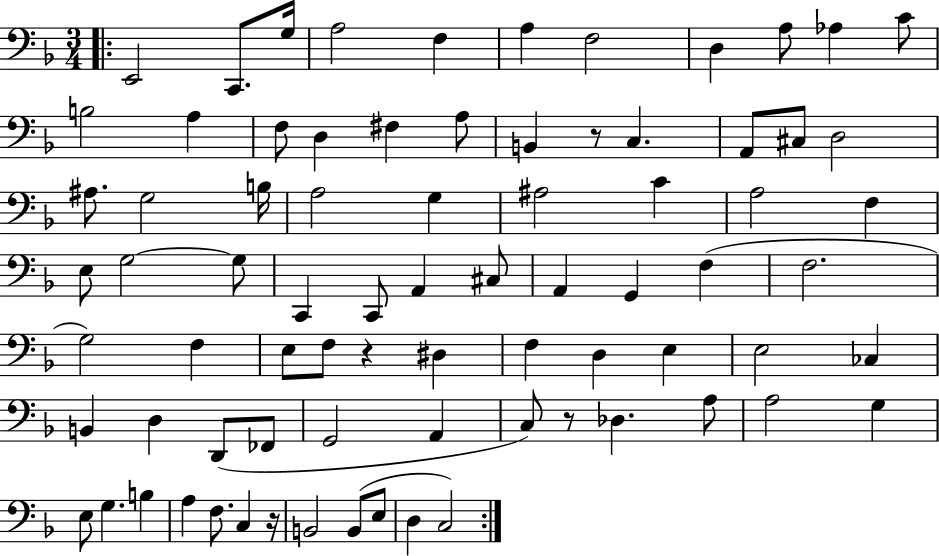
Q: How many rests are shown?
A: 4